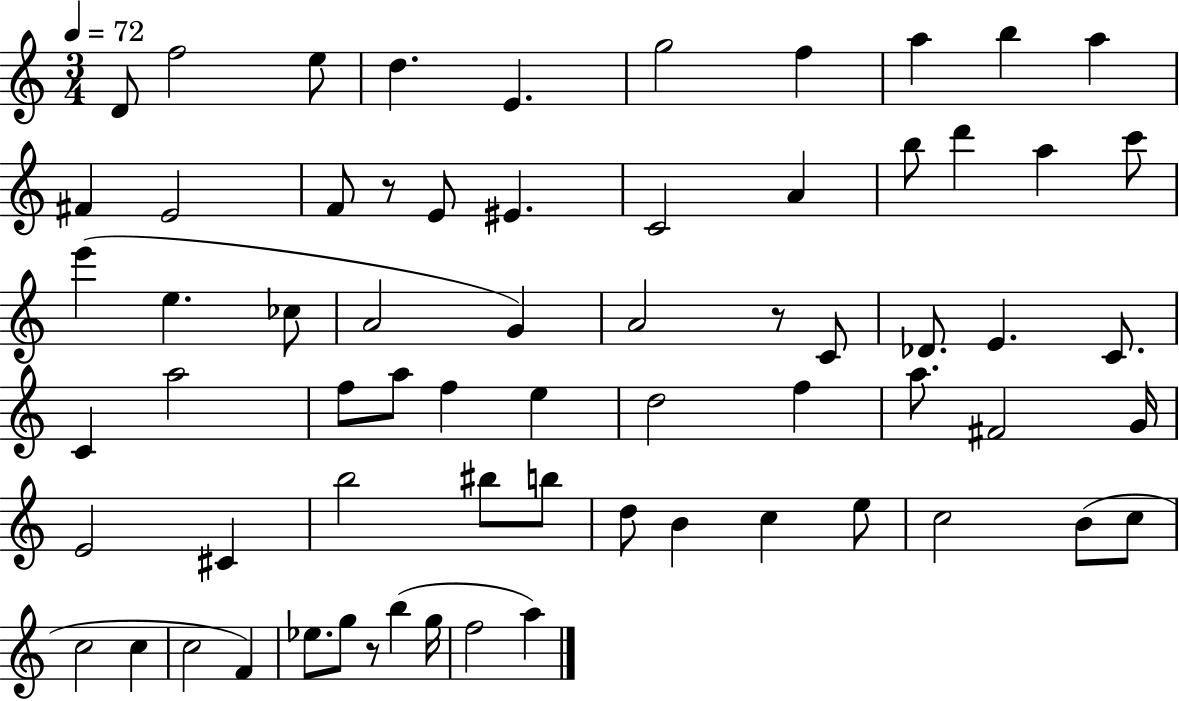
{
  \clef treble
  \numericTimeSignature
  \time 3/4
  \key c \major
  \tempo 4 = 72
  d'8 f''2 e''8 | d''4. e'4. | g''2 f''4 | a''4 b''4 a''4 | \break fis'4 e'2 | f'8 r8 e'8 eis'4. | c'2 a'4 | b''8 d'''4 a''4 c'''8 | \break e'''4( e''4. ces''8 | a'2 g'4) | a'2 r8 c'8 | des'8. e'4. c'8. | \break c'4 a''2 | f''8 a''8 f''4 e''4 | d''2 f''4 | a''8. fis'2 g'16 | \break e'2 cis'4 | b''2 bis''8 b''8 | d''8 b'4 c''4 e''8 | c''2 b'8( c''8 | \break c''2 c''4 | c''2 f'4) | ees''8. g''8 r8 b''4( g''16 | f''2 a''4) | \break \bar "|."
}